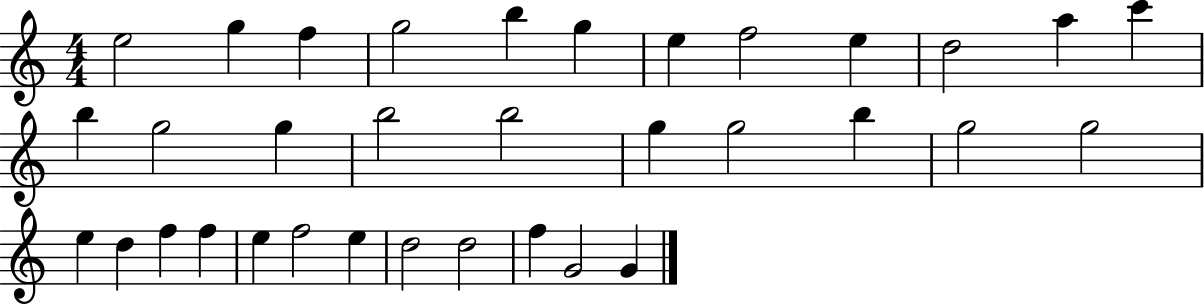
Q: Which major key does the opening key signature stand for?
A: C major